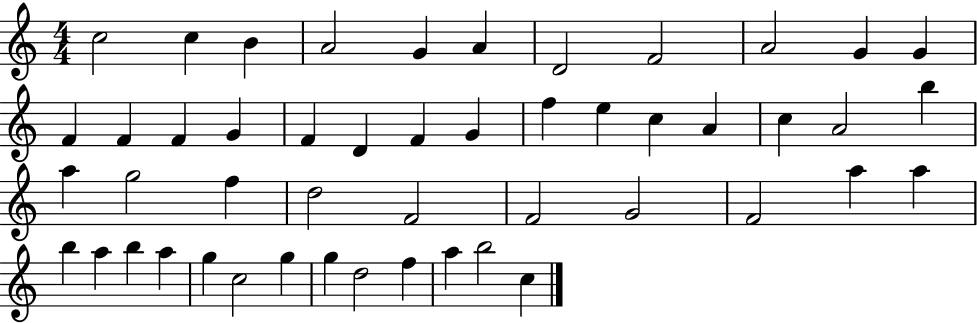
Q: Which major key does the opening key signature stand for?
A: C major